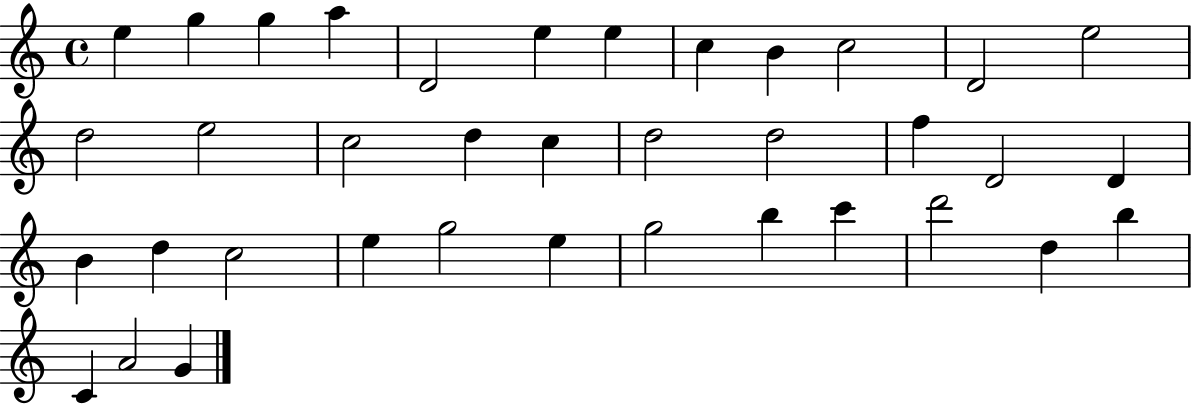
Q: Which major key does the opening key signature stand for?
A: C major